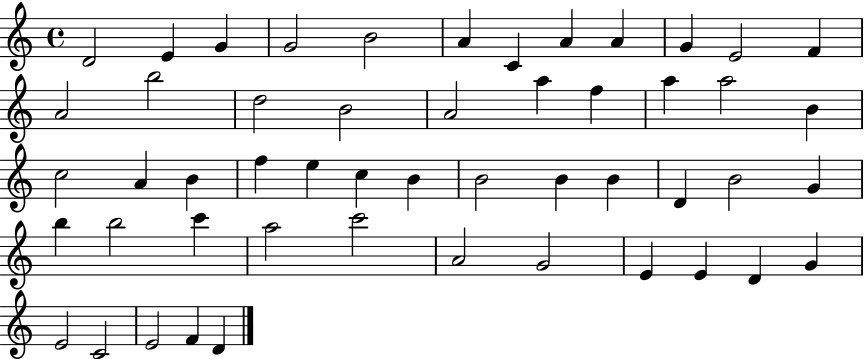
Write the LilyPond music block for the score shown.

{
  \clef treble
  \time 4/4
  \defaultTimeSignature
  \key c \major
  d'2 e'4 g'4 | g'2 b'2 | a'4 c'4 a'4 a'4 | g'4 e'2 f'4 | \break a'2 b''2 | d''2 b'2 | a'2 a''4 f''4 | a''4 a''2 b'4 | \break c''2 a'4 b'4 | f''4 e''4 c''4 b'4 | b'2 b'4 b'4 | d'4 b'2 g'4 | \break b''4 b''2 c'''4 | a''2 c'''2 | a'2 g'2 | e'4 e'4 d'4 g'4 | \break e'2 c'2 | e'2 f'4 d'4 | \bar "|."
}